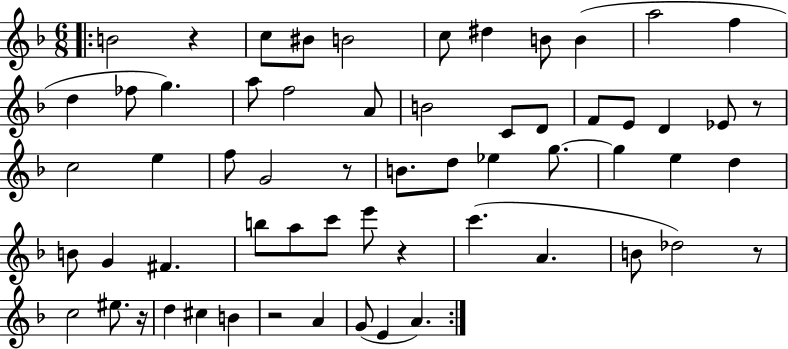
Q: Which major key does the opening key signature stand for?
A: F major